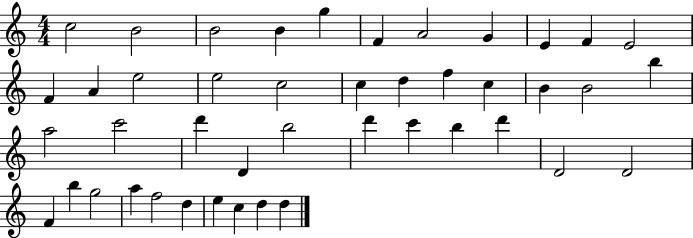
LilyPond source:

{
  \clef treble
  \numericTimeSignature
  \time 4/4
  \key c \major
  c''2 b'2 | b'2 b'4 g''4 | f'4 a'2 g'4 | e'4 f'4 e'2 | \break f'4 a'4 e''2 | e''2 c''2 | c''4 d''4 f''4 c''4 | b'4 b'2 b''4 | \break a''2 c'''2 | d'''4 d'4 b''2 | d'''4 c'''4 b''4 d'''4 | d'2 d'2 | \break f'4 b''4 g''2 | a''4 f''2 d''4 | e''4 c''4 d''4 d''4 | \bar "|."
}